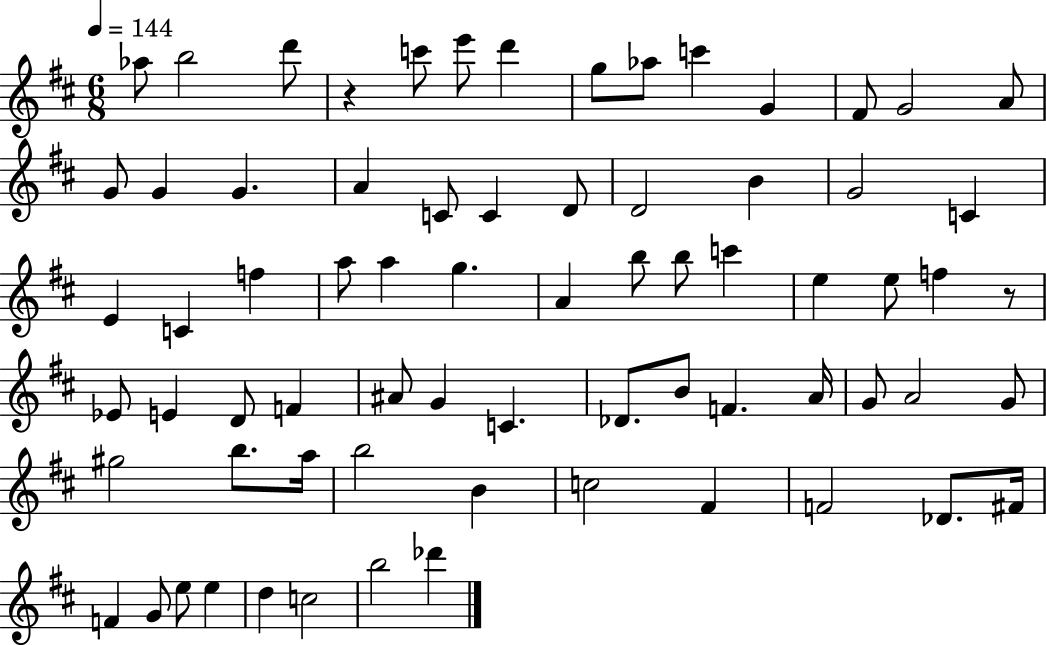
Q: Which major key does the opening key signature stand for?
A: D major